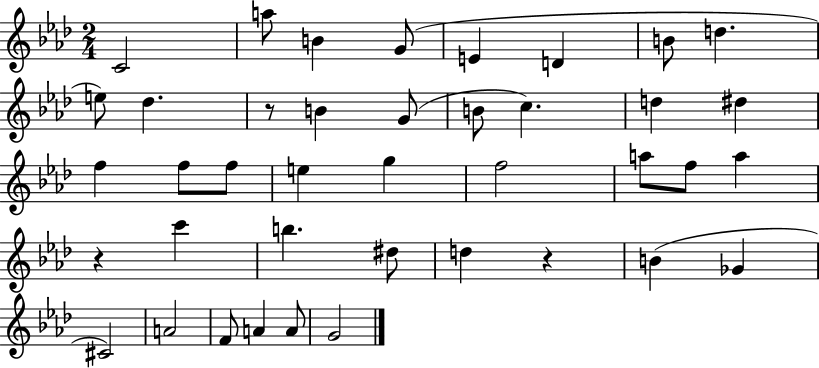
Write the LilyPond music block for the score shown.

{
  \clef treble
  \numericTimeSignature
  \time 2/4
  \key aes \major
  c'2 | a''8 b'4 g'8( | e'4 d'4 | b'8 d''4. | \break e''8) des''4. | r8 b'4 g'8( | b'8 c''4.) | d''4 dis''4 | \break f''4 f''8 f''8 | e''4 g''4 | f''2 | a''8 f''8 a''4 | \break r4 c'''4 | b''4. dis''8 | d''4 r4 | b'4( ges'4 | \break cis'2) | a'2 | f'8 a'4 a'8 | g'2 | \break \bar "|."
}